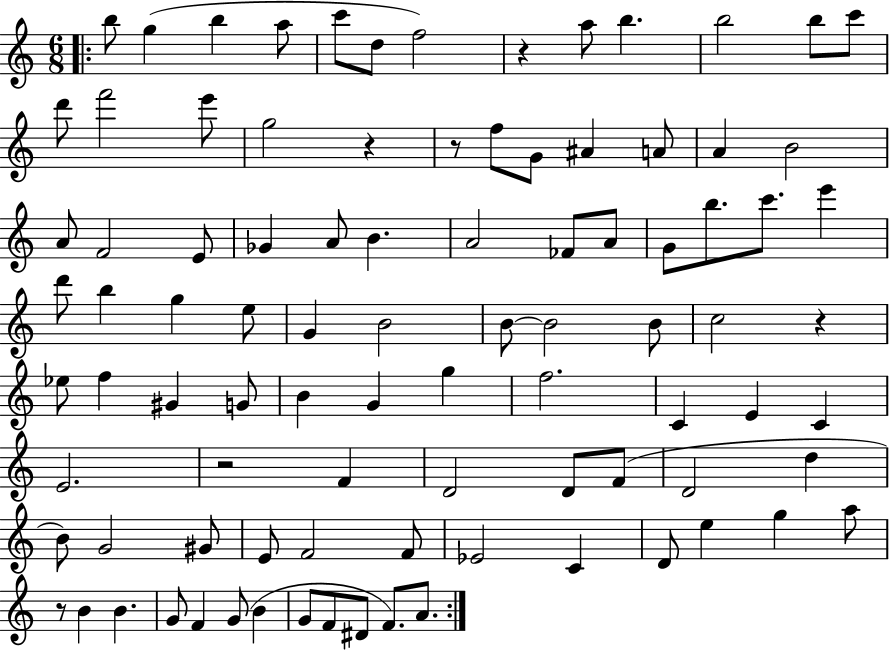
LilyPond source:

{
  \clef treble
  \numericTimeSignature
  \time 6/8
  \key c \major
  \repeat volta 2 { \bar ".|:" b''8 g''4( b''4 a''8 | c'''8 d''8 f''2) | r4 a''8 b''4. | b''2 b''8 c'''8 | \break d'''8 f'''2 e'''8 | g''2 r4 | r8 f''8 g'8 ais'4 a'8 | a'4 b'2 | \break a'8 f'2 e'8 | ges'4 a'8 b'4. | a'2 fes'8 a'8 | g'8 b''8. c'''8. e'''4 | \break d'''8 b''4 g''4 e''8 | g'4 b'2 | b'8~ b'2 b'8 | c''2 r4 | \break ees''8 f''4 gis'4 g'8 | b'4 g'4 g''4 | f''2. | c'4 e'4 c'4 | \break e'2. | r2 f'4 | d'2 d'8 f'8( | d'2 d''4 | \break b'8) g'2 gis'8 | e'8 f'2 f'8 | ees'2 c'4 | d'8 e''4 g''4 a''8 | \break r8 b'4 b'4. | g'8 f'4 g'8( b'4 | g'8 f'8 dis'8 f'8.) a'8. | }
}